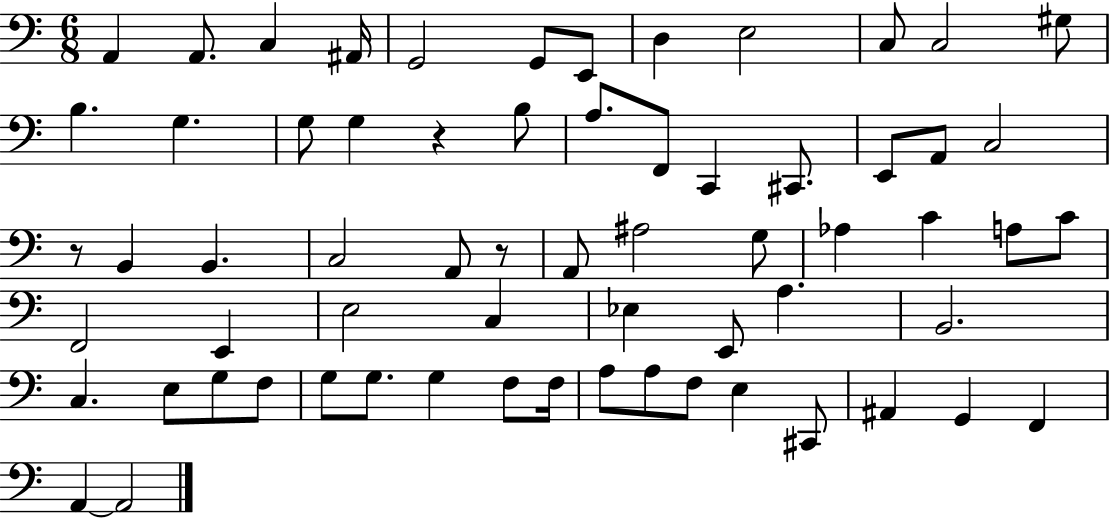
A2/q A2/e. C3/q A#2/s G2/h G2/e E2/e D3/q E3/h C3/e C3/h G#3/e B3/q. G3/q. G3/e G3/q R/q B3/e A3/e. F2/e C2/q C#2/e. E2/e A2/e C3/h R/e B2/q B2/q. C3/h A2/e R/e A2/e A#3/h G3/e Ab3/q C4/q A3/e C4/e F2/h E2/q E3/h C3/q Eb3/q E2/e A3/q. B2/h. C3/q. E3/e G3/e F3/e G3/e G3/e. G3/q F3/e F3/s A3/e A3/e F3/e E3/q C#2/e A#2/q G2/q F2/q A2/q A2/h